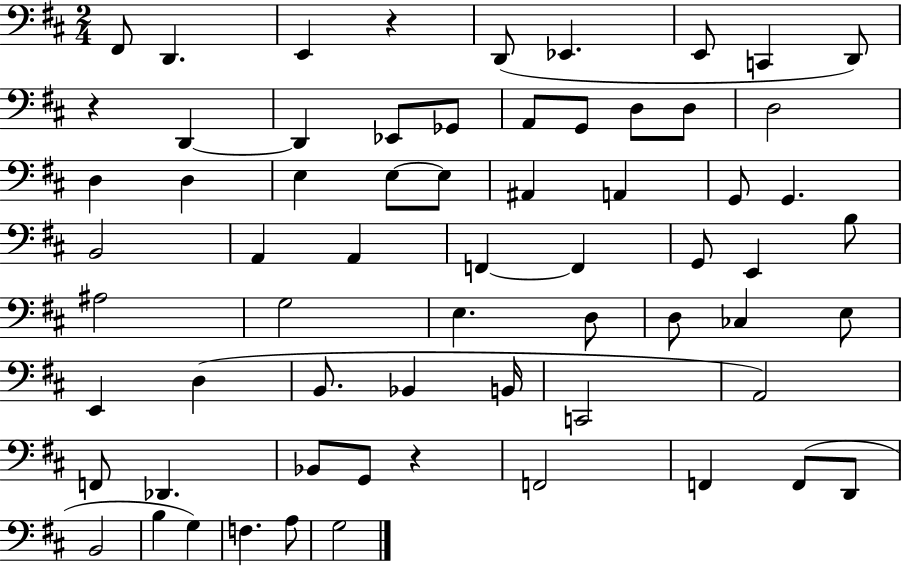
X:1
T:
M:2/4
L:1/8
K:D clef=bass
F,, D,,3 | E,,2 z2 | (D,, _E,,3 | E,, =C,,2 D,,) |
z2 D,,2- | D,,2 _E,, _G,, | A,, G,, D, D, | D,4 |
D,2 D,2 | E,2 E,- E, | ^A,,2 =A,,2 | G,, G,,3 |
B,,4 | A,,2 A,,2 | =F,,2- =F,,2 | G,, E,,2 B, |
^A,4 | G,4 | E,3 D, | D, _C,2 E, |
E,,2 (D,2 | B,,3/2 _B,,2 =B,,/2 | =C,,4 | A,,4) |
=F,, _D,,3 | _B,, G,, z2 | =F,,4 | =F,,2 (=F,, D,, |
B,,4 | B,2 G,2) | =F,3 A, | G,4 |]